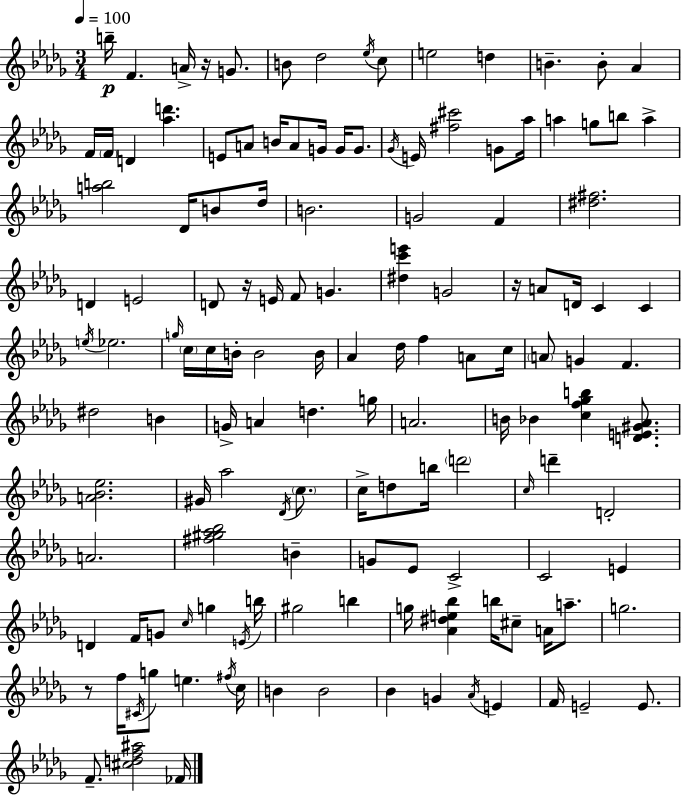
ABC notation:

X:1
T:
M:3/4
L:1/8
Q:1/4=100
K:Bbm
!p!!tenuto!=b/2 F3 !accent!=A/2 z/2 =G3/2 | =B d4 {/e/2} c | =e4 =d2 | !tenuto!=B3 .=B A2 |
F/2 F/2 =D2 [a=d']3 | =E =A =B/2 =A =G/2 =G/2 =G3/2 | {/G/2} =E/2 [^f^c']4 =G a/2 | =a2 =g =b !accent!=a2 |
[=a=b]4 D/2 =B d/2 | =B6 | =G4 F2 | [^d^f]6 |
=D2 =E4 | =D z/2 =E/2 F =G3 | [^dc'=e']2 =G4 | z/2 =A =D/2 C2 C2 |
{/=e/2} _e6 | {=g/2} c/2 c/2 .=B/2 =B4 =B/2 | A2 d/2 f2 =A c/2 | =A =G2 F3 |
^d4 =B2 | !accent!=G/2 =A2 =d3 =g/2 | =A6 | =B/2 _B2 [cfg=b]2 [=D=E^GA]3/2 |
[=ABe]6 | ^G/2 a4 {/D/2} c3/2 | !accent!c/2 =d =b/2 =d'4 | {c/2} !tenuto!=d'2 .=D4 |
=A6 | [^f^gab]4 !tenuto!=B2 | =G E !accent!C4 | C4 =E2 |
=D2 F/2 =G {c/2} =g2 {/=E/2} =b/2 | ^g4 =b2 | =g/2 [A^d=eb]2 =b/2 !tenuto!^c =A/2 !tenuto!=a3/2 | =g6 |
z f/2 {/^C/2} =g =e3 {/^f/2} =c/2 | =B2 =B4 | B2 =G2 {/A/2} =E2 | F/2 !tenuto!=E4 =E3/2 |
!tenuto!F3/2 [^c=df^a]4 _F/2 |]